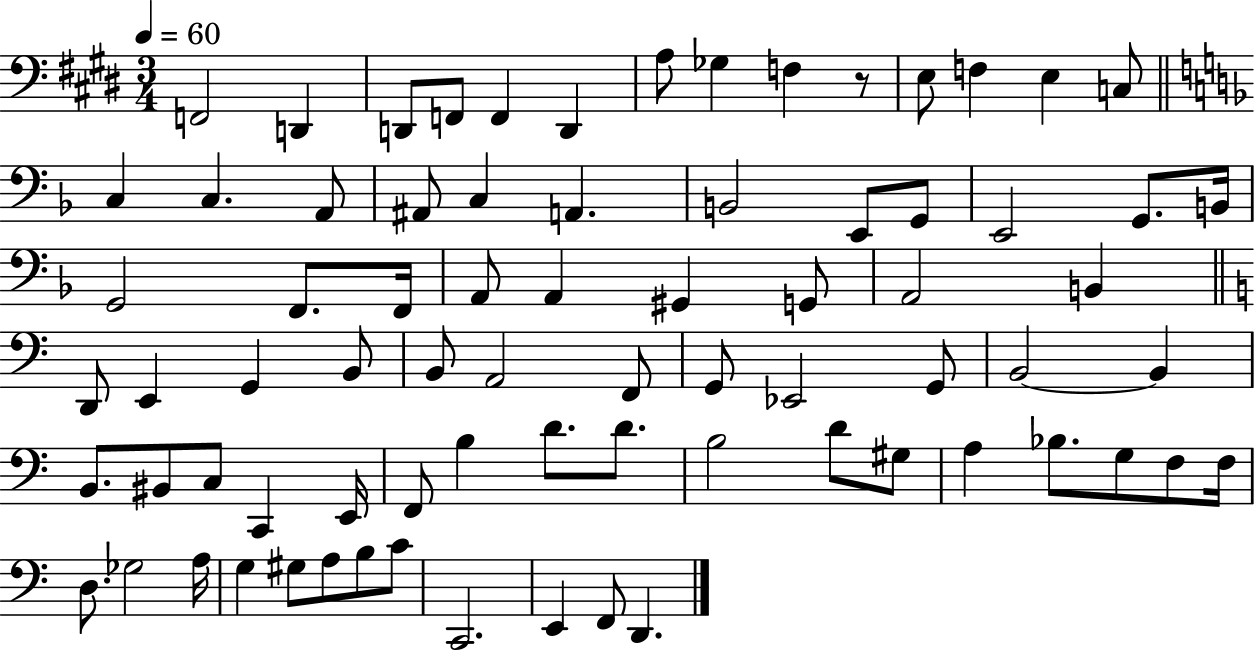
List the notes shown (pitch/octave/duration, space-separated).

F2/h D2/q D2/e F2/e F2/q D2/q A3/e Gb3/q F3/q R/e E3/e F3/q E3/q C3/e C3/q C3/q. A2/e A#2/e C3/q A2/q. B2/h E2/e G2/e E2/h G2/e. B2/s G2/h F2/e. F2/s A2/e A2/q G#2/q G2/e A2/h B2/q D2/e E2/q G2/q B2/e B2/e A2/h F2/e G2/e Eb2/h G2/e B2/h B2/q B2/e. B#2/e C3/e C2/q E2/s F2/e B3/q D4/e. D4/e. B3/h D4/e G#3/e A3/q Bb3/e. G3/e F3/e F3/s D3/e. Gb3/h A3/s G3/q G#3/e A3/e B3/e C4/e C2/h. E2/q F2/e D2/q.